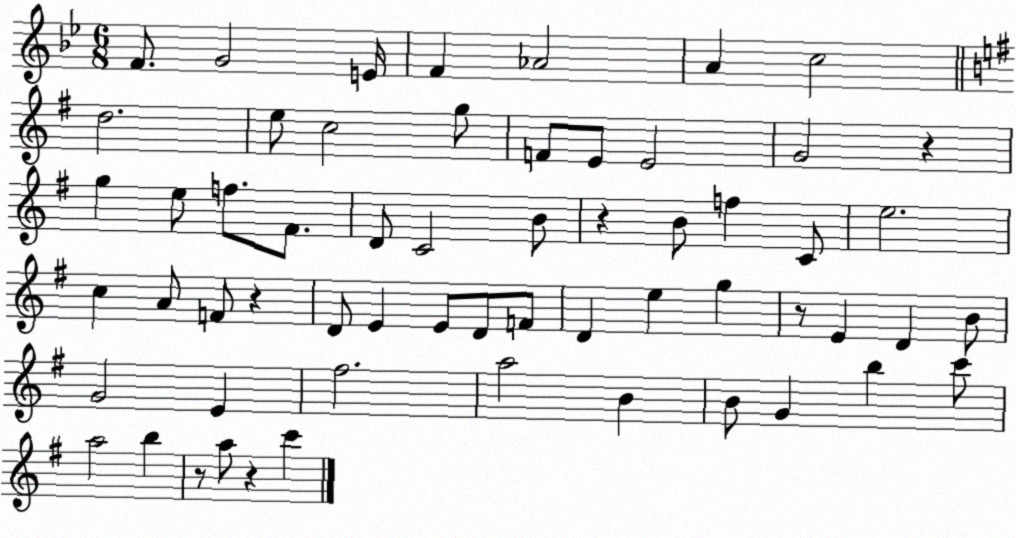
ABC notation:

X:1
T:
M:6/8
L:1/8
K:Bb
F3/2 G4 =E/2 | F2 _A4 | A2 c4 ||
K:Em
d6 | e c4 g | =F E E4 | G4 z2 |
g2 e =f3/2 ^F3/2 | D C4 B | z2 B =f2 C | e6 |
c2 A =F z2 | D E2 E D =F | D2 e2 g2 | z E2 D2 B |
G4 E2 | f6 | a4 B2 | B G2 b2 c' |
a4 b2 | z a z2 c'2 |]